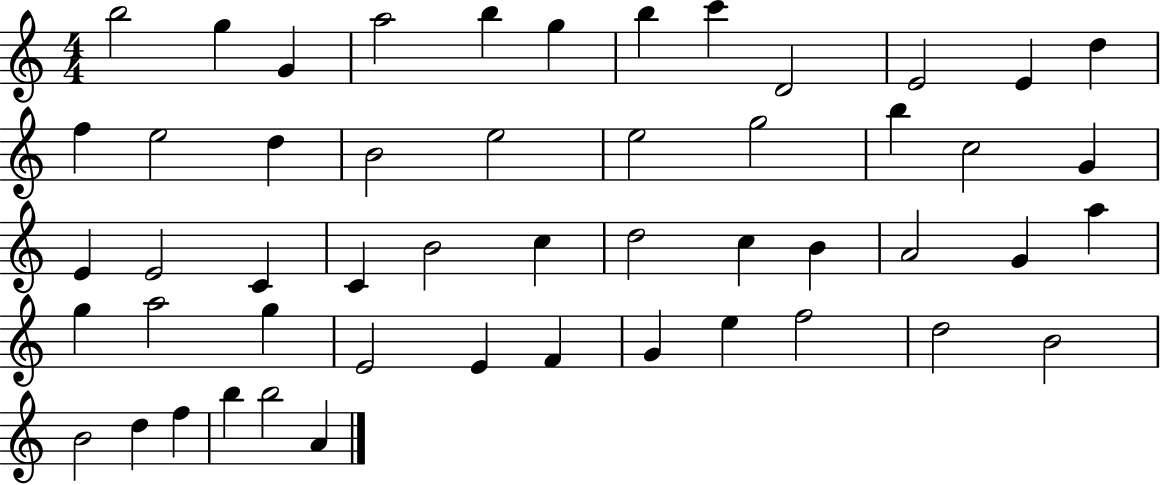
X:1
T:
M:4/4
L:1/8
K:C
b4 g2 G2 | a4 b2 g2 | b2 c'2 D4 | E4 E2 d2 |
f2 e4 d2 | B4 e4 | e4 g4 | b2 c4 G2 |
E2 E4 C2 | C2 B4 c2 | d4 c2 B2 | A4 G2 a2 |
g2 a4 g2 | E4 E2 F2 | G2 e2 f4 | d4 B4 |
B4 d2 f2 | b2 b4 A2 |]